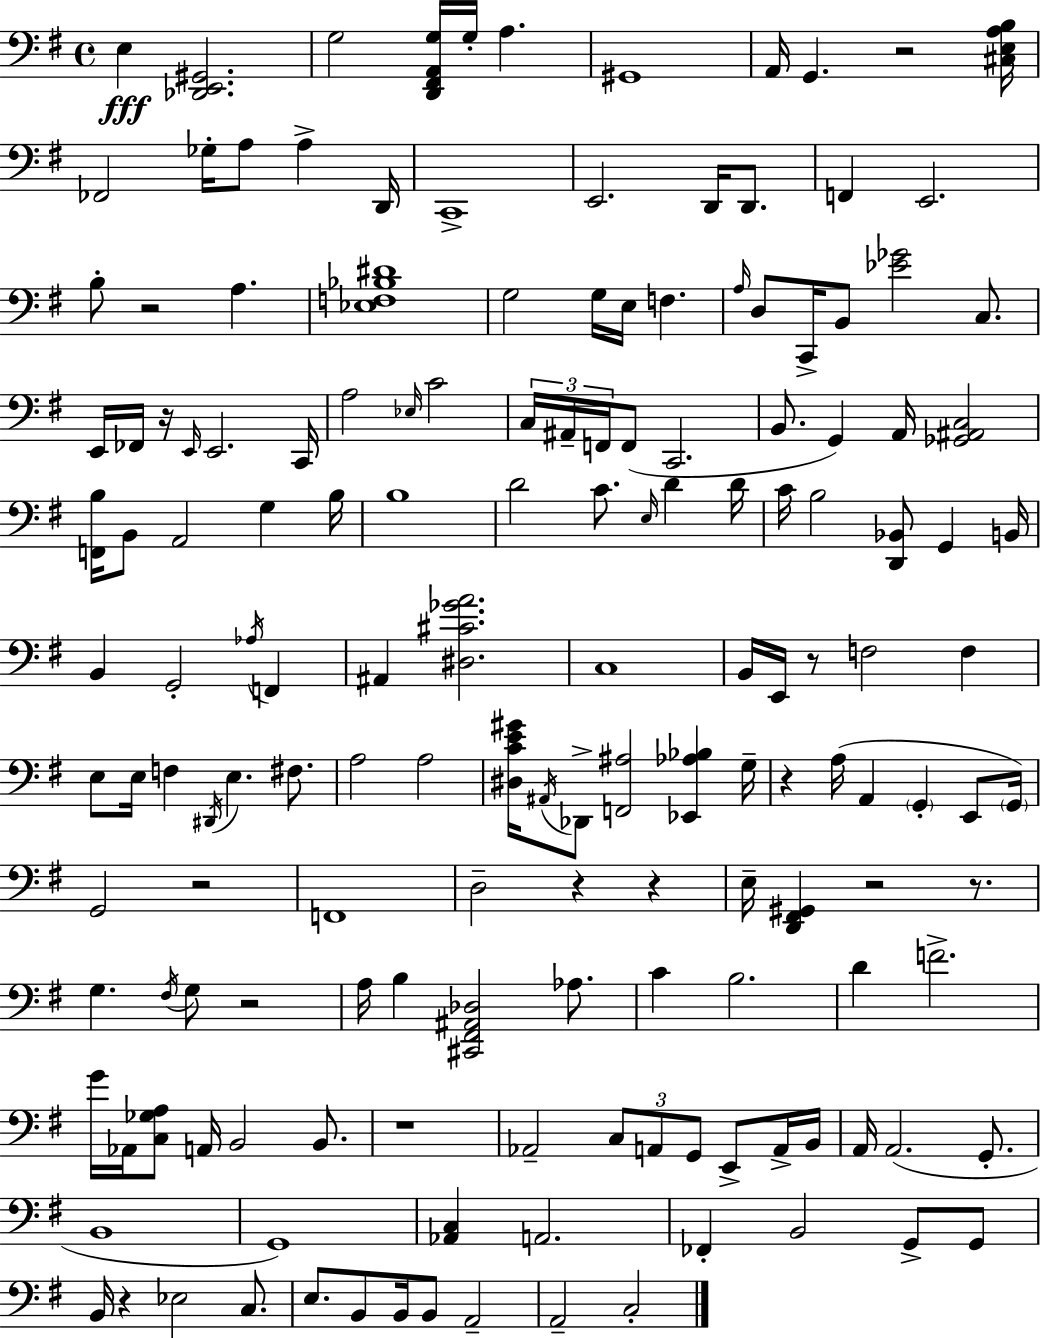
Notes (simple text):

E3/q [Db2,E2,G#2]/h. G3/h [D2,F#2,A2,G3]/s G3/s A3/q. G#2/w A2/s G2/q. R/h [C#3,E3,A3,B3]/s Fb2/h Gb3/s A3/e A3/q D2/s C2/w E2/h. D2/s D2/e. F2/q E2/h. B3/e R/h A3/q. [Eb3,F3,Bb3,D#4]/w G3/h G3/s E3/s F3/q. {A3/s} D3/e C2/s B2/e [Eb4,Gb4]/h C3/e. E2/s Fb2/s R/s {E2/s} E2/h. C2/s A3/h {Eb3/s} C4/h 3(C3/s A#2/s F2/s) F2/e C2/h. B2/e. G2/q A2/s [Gb2,A#2,C3]/h [F2,B3]/s B2/e A2/h G3/q B3/s B3/w D4/h C4/e. {E3/s} D4/q D4/s C4/s B3/h [D2,Bb2]/e G2/q B2/s B2/q G2/h {Ab3/s} F2/q A#2/q [D#3,C#4,Gb4,A4]/h. C3/w B2/s E2/s R/e F3/h F3/q E3/e E3/s F3/q {D#2/s} E3/q. F#3/e. A3/h A3/h [D#3,C4,E4,G#4]/s {A#2/s} Db2/e [F2,A#3]/h [Eb2,Ab3,Bb3]/q G3/s R/q A3/s A2/q G2/q E2/e G2/s G2/h R/h F2/w D3/h R/q R/q E3/s [D2,F#2,G#2]/q R/h R/e. G3/q. {F#3/s} G3/e R/h A3/s B3/q [C#2,F#2,A#2,Db3]/h Ab3/e. C4/q B3/h. D4/q F4/h. G4/s Ab2/s [C3,Gb3,A3]/e A2/s B2/h B2/e. R/w Ab2/h 3(C3/e A2/e G2/e) E2/e A2/s B2/s A2/s A2/h. G2/e. B2/w G2/w [Ab2,C3]/q A2/h. Fb2/q B2/h G2/e G2/e B2/s R/q Eb3/h C3/e. E3/e. B2/e B2/s B2/e A2/h A2/h C3/h